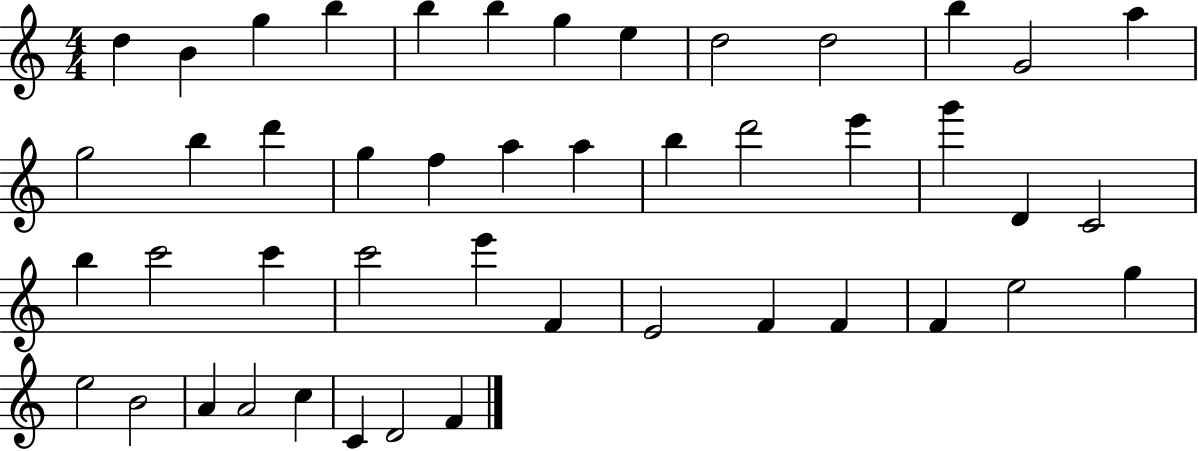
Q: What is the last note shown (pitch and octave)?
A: F4